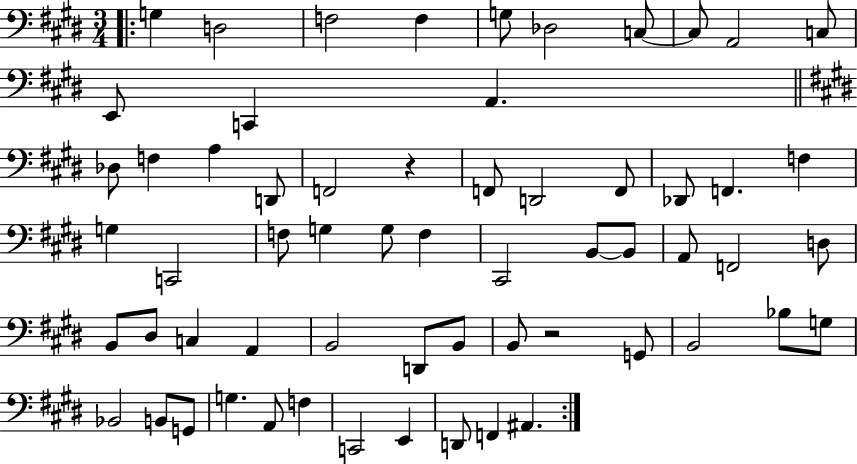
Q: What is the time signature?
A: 3/4